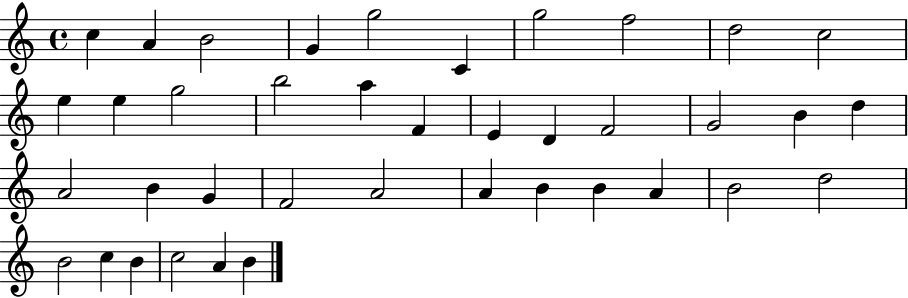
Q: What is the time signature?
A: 4/4